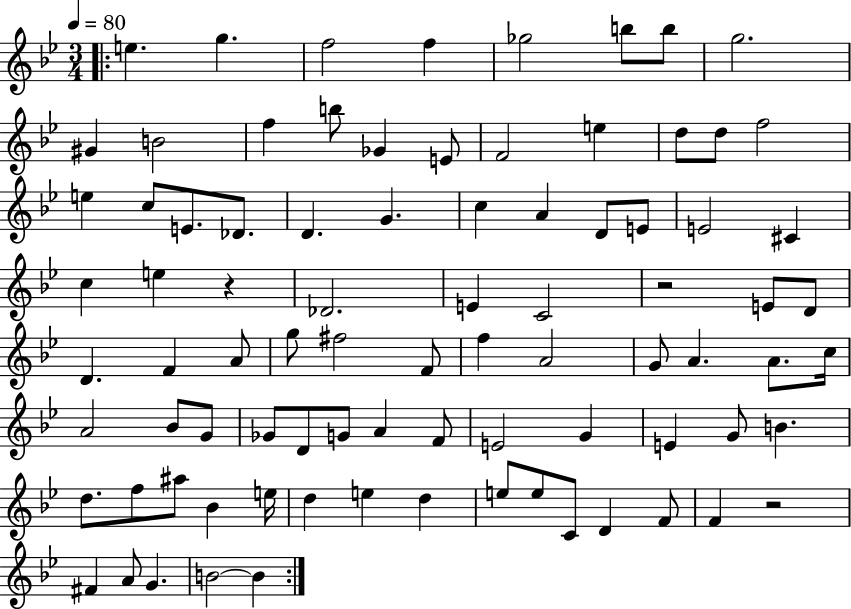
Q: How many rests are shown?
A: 3